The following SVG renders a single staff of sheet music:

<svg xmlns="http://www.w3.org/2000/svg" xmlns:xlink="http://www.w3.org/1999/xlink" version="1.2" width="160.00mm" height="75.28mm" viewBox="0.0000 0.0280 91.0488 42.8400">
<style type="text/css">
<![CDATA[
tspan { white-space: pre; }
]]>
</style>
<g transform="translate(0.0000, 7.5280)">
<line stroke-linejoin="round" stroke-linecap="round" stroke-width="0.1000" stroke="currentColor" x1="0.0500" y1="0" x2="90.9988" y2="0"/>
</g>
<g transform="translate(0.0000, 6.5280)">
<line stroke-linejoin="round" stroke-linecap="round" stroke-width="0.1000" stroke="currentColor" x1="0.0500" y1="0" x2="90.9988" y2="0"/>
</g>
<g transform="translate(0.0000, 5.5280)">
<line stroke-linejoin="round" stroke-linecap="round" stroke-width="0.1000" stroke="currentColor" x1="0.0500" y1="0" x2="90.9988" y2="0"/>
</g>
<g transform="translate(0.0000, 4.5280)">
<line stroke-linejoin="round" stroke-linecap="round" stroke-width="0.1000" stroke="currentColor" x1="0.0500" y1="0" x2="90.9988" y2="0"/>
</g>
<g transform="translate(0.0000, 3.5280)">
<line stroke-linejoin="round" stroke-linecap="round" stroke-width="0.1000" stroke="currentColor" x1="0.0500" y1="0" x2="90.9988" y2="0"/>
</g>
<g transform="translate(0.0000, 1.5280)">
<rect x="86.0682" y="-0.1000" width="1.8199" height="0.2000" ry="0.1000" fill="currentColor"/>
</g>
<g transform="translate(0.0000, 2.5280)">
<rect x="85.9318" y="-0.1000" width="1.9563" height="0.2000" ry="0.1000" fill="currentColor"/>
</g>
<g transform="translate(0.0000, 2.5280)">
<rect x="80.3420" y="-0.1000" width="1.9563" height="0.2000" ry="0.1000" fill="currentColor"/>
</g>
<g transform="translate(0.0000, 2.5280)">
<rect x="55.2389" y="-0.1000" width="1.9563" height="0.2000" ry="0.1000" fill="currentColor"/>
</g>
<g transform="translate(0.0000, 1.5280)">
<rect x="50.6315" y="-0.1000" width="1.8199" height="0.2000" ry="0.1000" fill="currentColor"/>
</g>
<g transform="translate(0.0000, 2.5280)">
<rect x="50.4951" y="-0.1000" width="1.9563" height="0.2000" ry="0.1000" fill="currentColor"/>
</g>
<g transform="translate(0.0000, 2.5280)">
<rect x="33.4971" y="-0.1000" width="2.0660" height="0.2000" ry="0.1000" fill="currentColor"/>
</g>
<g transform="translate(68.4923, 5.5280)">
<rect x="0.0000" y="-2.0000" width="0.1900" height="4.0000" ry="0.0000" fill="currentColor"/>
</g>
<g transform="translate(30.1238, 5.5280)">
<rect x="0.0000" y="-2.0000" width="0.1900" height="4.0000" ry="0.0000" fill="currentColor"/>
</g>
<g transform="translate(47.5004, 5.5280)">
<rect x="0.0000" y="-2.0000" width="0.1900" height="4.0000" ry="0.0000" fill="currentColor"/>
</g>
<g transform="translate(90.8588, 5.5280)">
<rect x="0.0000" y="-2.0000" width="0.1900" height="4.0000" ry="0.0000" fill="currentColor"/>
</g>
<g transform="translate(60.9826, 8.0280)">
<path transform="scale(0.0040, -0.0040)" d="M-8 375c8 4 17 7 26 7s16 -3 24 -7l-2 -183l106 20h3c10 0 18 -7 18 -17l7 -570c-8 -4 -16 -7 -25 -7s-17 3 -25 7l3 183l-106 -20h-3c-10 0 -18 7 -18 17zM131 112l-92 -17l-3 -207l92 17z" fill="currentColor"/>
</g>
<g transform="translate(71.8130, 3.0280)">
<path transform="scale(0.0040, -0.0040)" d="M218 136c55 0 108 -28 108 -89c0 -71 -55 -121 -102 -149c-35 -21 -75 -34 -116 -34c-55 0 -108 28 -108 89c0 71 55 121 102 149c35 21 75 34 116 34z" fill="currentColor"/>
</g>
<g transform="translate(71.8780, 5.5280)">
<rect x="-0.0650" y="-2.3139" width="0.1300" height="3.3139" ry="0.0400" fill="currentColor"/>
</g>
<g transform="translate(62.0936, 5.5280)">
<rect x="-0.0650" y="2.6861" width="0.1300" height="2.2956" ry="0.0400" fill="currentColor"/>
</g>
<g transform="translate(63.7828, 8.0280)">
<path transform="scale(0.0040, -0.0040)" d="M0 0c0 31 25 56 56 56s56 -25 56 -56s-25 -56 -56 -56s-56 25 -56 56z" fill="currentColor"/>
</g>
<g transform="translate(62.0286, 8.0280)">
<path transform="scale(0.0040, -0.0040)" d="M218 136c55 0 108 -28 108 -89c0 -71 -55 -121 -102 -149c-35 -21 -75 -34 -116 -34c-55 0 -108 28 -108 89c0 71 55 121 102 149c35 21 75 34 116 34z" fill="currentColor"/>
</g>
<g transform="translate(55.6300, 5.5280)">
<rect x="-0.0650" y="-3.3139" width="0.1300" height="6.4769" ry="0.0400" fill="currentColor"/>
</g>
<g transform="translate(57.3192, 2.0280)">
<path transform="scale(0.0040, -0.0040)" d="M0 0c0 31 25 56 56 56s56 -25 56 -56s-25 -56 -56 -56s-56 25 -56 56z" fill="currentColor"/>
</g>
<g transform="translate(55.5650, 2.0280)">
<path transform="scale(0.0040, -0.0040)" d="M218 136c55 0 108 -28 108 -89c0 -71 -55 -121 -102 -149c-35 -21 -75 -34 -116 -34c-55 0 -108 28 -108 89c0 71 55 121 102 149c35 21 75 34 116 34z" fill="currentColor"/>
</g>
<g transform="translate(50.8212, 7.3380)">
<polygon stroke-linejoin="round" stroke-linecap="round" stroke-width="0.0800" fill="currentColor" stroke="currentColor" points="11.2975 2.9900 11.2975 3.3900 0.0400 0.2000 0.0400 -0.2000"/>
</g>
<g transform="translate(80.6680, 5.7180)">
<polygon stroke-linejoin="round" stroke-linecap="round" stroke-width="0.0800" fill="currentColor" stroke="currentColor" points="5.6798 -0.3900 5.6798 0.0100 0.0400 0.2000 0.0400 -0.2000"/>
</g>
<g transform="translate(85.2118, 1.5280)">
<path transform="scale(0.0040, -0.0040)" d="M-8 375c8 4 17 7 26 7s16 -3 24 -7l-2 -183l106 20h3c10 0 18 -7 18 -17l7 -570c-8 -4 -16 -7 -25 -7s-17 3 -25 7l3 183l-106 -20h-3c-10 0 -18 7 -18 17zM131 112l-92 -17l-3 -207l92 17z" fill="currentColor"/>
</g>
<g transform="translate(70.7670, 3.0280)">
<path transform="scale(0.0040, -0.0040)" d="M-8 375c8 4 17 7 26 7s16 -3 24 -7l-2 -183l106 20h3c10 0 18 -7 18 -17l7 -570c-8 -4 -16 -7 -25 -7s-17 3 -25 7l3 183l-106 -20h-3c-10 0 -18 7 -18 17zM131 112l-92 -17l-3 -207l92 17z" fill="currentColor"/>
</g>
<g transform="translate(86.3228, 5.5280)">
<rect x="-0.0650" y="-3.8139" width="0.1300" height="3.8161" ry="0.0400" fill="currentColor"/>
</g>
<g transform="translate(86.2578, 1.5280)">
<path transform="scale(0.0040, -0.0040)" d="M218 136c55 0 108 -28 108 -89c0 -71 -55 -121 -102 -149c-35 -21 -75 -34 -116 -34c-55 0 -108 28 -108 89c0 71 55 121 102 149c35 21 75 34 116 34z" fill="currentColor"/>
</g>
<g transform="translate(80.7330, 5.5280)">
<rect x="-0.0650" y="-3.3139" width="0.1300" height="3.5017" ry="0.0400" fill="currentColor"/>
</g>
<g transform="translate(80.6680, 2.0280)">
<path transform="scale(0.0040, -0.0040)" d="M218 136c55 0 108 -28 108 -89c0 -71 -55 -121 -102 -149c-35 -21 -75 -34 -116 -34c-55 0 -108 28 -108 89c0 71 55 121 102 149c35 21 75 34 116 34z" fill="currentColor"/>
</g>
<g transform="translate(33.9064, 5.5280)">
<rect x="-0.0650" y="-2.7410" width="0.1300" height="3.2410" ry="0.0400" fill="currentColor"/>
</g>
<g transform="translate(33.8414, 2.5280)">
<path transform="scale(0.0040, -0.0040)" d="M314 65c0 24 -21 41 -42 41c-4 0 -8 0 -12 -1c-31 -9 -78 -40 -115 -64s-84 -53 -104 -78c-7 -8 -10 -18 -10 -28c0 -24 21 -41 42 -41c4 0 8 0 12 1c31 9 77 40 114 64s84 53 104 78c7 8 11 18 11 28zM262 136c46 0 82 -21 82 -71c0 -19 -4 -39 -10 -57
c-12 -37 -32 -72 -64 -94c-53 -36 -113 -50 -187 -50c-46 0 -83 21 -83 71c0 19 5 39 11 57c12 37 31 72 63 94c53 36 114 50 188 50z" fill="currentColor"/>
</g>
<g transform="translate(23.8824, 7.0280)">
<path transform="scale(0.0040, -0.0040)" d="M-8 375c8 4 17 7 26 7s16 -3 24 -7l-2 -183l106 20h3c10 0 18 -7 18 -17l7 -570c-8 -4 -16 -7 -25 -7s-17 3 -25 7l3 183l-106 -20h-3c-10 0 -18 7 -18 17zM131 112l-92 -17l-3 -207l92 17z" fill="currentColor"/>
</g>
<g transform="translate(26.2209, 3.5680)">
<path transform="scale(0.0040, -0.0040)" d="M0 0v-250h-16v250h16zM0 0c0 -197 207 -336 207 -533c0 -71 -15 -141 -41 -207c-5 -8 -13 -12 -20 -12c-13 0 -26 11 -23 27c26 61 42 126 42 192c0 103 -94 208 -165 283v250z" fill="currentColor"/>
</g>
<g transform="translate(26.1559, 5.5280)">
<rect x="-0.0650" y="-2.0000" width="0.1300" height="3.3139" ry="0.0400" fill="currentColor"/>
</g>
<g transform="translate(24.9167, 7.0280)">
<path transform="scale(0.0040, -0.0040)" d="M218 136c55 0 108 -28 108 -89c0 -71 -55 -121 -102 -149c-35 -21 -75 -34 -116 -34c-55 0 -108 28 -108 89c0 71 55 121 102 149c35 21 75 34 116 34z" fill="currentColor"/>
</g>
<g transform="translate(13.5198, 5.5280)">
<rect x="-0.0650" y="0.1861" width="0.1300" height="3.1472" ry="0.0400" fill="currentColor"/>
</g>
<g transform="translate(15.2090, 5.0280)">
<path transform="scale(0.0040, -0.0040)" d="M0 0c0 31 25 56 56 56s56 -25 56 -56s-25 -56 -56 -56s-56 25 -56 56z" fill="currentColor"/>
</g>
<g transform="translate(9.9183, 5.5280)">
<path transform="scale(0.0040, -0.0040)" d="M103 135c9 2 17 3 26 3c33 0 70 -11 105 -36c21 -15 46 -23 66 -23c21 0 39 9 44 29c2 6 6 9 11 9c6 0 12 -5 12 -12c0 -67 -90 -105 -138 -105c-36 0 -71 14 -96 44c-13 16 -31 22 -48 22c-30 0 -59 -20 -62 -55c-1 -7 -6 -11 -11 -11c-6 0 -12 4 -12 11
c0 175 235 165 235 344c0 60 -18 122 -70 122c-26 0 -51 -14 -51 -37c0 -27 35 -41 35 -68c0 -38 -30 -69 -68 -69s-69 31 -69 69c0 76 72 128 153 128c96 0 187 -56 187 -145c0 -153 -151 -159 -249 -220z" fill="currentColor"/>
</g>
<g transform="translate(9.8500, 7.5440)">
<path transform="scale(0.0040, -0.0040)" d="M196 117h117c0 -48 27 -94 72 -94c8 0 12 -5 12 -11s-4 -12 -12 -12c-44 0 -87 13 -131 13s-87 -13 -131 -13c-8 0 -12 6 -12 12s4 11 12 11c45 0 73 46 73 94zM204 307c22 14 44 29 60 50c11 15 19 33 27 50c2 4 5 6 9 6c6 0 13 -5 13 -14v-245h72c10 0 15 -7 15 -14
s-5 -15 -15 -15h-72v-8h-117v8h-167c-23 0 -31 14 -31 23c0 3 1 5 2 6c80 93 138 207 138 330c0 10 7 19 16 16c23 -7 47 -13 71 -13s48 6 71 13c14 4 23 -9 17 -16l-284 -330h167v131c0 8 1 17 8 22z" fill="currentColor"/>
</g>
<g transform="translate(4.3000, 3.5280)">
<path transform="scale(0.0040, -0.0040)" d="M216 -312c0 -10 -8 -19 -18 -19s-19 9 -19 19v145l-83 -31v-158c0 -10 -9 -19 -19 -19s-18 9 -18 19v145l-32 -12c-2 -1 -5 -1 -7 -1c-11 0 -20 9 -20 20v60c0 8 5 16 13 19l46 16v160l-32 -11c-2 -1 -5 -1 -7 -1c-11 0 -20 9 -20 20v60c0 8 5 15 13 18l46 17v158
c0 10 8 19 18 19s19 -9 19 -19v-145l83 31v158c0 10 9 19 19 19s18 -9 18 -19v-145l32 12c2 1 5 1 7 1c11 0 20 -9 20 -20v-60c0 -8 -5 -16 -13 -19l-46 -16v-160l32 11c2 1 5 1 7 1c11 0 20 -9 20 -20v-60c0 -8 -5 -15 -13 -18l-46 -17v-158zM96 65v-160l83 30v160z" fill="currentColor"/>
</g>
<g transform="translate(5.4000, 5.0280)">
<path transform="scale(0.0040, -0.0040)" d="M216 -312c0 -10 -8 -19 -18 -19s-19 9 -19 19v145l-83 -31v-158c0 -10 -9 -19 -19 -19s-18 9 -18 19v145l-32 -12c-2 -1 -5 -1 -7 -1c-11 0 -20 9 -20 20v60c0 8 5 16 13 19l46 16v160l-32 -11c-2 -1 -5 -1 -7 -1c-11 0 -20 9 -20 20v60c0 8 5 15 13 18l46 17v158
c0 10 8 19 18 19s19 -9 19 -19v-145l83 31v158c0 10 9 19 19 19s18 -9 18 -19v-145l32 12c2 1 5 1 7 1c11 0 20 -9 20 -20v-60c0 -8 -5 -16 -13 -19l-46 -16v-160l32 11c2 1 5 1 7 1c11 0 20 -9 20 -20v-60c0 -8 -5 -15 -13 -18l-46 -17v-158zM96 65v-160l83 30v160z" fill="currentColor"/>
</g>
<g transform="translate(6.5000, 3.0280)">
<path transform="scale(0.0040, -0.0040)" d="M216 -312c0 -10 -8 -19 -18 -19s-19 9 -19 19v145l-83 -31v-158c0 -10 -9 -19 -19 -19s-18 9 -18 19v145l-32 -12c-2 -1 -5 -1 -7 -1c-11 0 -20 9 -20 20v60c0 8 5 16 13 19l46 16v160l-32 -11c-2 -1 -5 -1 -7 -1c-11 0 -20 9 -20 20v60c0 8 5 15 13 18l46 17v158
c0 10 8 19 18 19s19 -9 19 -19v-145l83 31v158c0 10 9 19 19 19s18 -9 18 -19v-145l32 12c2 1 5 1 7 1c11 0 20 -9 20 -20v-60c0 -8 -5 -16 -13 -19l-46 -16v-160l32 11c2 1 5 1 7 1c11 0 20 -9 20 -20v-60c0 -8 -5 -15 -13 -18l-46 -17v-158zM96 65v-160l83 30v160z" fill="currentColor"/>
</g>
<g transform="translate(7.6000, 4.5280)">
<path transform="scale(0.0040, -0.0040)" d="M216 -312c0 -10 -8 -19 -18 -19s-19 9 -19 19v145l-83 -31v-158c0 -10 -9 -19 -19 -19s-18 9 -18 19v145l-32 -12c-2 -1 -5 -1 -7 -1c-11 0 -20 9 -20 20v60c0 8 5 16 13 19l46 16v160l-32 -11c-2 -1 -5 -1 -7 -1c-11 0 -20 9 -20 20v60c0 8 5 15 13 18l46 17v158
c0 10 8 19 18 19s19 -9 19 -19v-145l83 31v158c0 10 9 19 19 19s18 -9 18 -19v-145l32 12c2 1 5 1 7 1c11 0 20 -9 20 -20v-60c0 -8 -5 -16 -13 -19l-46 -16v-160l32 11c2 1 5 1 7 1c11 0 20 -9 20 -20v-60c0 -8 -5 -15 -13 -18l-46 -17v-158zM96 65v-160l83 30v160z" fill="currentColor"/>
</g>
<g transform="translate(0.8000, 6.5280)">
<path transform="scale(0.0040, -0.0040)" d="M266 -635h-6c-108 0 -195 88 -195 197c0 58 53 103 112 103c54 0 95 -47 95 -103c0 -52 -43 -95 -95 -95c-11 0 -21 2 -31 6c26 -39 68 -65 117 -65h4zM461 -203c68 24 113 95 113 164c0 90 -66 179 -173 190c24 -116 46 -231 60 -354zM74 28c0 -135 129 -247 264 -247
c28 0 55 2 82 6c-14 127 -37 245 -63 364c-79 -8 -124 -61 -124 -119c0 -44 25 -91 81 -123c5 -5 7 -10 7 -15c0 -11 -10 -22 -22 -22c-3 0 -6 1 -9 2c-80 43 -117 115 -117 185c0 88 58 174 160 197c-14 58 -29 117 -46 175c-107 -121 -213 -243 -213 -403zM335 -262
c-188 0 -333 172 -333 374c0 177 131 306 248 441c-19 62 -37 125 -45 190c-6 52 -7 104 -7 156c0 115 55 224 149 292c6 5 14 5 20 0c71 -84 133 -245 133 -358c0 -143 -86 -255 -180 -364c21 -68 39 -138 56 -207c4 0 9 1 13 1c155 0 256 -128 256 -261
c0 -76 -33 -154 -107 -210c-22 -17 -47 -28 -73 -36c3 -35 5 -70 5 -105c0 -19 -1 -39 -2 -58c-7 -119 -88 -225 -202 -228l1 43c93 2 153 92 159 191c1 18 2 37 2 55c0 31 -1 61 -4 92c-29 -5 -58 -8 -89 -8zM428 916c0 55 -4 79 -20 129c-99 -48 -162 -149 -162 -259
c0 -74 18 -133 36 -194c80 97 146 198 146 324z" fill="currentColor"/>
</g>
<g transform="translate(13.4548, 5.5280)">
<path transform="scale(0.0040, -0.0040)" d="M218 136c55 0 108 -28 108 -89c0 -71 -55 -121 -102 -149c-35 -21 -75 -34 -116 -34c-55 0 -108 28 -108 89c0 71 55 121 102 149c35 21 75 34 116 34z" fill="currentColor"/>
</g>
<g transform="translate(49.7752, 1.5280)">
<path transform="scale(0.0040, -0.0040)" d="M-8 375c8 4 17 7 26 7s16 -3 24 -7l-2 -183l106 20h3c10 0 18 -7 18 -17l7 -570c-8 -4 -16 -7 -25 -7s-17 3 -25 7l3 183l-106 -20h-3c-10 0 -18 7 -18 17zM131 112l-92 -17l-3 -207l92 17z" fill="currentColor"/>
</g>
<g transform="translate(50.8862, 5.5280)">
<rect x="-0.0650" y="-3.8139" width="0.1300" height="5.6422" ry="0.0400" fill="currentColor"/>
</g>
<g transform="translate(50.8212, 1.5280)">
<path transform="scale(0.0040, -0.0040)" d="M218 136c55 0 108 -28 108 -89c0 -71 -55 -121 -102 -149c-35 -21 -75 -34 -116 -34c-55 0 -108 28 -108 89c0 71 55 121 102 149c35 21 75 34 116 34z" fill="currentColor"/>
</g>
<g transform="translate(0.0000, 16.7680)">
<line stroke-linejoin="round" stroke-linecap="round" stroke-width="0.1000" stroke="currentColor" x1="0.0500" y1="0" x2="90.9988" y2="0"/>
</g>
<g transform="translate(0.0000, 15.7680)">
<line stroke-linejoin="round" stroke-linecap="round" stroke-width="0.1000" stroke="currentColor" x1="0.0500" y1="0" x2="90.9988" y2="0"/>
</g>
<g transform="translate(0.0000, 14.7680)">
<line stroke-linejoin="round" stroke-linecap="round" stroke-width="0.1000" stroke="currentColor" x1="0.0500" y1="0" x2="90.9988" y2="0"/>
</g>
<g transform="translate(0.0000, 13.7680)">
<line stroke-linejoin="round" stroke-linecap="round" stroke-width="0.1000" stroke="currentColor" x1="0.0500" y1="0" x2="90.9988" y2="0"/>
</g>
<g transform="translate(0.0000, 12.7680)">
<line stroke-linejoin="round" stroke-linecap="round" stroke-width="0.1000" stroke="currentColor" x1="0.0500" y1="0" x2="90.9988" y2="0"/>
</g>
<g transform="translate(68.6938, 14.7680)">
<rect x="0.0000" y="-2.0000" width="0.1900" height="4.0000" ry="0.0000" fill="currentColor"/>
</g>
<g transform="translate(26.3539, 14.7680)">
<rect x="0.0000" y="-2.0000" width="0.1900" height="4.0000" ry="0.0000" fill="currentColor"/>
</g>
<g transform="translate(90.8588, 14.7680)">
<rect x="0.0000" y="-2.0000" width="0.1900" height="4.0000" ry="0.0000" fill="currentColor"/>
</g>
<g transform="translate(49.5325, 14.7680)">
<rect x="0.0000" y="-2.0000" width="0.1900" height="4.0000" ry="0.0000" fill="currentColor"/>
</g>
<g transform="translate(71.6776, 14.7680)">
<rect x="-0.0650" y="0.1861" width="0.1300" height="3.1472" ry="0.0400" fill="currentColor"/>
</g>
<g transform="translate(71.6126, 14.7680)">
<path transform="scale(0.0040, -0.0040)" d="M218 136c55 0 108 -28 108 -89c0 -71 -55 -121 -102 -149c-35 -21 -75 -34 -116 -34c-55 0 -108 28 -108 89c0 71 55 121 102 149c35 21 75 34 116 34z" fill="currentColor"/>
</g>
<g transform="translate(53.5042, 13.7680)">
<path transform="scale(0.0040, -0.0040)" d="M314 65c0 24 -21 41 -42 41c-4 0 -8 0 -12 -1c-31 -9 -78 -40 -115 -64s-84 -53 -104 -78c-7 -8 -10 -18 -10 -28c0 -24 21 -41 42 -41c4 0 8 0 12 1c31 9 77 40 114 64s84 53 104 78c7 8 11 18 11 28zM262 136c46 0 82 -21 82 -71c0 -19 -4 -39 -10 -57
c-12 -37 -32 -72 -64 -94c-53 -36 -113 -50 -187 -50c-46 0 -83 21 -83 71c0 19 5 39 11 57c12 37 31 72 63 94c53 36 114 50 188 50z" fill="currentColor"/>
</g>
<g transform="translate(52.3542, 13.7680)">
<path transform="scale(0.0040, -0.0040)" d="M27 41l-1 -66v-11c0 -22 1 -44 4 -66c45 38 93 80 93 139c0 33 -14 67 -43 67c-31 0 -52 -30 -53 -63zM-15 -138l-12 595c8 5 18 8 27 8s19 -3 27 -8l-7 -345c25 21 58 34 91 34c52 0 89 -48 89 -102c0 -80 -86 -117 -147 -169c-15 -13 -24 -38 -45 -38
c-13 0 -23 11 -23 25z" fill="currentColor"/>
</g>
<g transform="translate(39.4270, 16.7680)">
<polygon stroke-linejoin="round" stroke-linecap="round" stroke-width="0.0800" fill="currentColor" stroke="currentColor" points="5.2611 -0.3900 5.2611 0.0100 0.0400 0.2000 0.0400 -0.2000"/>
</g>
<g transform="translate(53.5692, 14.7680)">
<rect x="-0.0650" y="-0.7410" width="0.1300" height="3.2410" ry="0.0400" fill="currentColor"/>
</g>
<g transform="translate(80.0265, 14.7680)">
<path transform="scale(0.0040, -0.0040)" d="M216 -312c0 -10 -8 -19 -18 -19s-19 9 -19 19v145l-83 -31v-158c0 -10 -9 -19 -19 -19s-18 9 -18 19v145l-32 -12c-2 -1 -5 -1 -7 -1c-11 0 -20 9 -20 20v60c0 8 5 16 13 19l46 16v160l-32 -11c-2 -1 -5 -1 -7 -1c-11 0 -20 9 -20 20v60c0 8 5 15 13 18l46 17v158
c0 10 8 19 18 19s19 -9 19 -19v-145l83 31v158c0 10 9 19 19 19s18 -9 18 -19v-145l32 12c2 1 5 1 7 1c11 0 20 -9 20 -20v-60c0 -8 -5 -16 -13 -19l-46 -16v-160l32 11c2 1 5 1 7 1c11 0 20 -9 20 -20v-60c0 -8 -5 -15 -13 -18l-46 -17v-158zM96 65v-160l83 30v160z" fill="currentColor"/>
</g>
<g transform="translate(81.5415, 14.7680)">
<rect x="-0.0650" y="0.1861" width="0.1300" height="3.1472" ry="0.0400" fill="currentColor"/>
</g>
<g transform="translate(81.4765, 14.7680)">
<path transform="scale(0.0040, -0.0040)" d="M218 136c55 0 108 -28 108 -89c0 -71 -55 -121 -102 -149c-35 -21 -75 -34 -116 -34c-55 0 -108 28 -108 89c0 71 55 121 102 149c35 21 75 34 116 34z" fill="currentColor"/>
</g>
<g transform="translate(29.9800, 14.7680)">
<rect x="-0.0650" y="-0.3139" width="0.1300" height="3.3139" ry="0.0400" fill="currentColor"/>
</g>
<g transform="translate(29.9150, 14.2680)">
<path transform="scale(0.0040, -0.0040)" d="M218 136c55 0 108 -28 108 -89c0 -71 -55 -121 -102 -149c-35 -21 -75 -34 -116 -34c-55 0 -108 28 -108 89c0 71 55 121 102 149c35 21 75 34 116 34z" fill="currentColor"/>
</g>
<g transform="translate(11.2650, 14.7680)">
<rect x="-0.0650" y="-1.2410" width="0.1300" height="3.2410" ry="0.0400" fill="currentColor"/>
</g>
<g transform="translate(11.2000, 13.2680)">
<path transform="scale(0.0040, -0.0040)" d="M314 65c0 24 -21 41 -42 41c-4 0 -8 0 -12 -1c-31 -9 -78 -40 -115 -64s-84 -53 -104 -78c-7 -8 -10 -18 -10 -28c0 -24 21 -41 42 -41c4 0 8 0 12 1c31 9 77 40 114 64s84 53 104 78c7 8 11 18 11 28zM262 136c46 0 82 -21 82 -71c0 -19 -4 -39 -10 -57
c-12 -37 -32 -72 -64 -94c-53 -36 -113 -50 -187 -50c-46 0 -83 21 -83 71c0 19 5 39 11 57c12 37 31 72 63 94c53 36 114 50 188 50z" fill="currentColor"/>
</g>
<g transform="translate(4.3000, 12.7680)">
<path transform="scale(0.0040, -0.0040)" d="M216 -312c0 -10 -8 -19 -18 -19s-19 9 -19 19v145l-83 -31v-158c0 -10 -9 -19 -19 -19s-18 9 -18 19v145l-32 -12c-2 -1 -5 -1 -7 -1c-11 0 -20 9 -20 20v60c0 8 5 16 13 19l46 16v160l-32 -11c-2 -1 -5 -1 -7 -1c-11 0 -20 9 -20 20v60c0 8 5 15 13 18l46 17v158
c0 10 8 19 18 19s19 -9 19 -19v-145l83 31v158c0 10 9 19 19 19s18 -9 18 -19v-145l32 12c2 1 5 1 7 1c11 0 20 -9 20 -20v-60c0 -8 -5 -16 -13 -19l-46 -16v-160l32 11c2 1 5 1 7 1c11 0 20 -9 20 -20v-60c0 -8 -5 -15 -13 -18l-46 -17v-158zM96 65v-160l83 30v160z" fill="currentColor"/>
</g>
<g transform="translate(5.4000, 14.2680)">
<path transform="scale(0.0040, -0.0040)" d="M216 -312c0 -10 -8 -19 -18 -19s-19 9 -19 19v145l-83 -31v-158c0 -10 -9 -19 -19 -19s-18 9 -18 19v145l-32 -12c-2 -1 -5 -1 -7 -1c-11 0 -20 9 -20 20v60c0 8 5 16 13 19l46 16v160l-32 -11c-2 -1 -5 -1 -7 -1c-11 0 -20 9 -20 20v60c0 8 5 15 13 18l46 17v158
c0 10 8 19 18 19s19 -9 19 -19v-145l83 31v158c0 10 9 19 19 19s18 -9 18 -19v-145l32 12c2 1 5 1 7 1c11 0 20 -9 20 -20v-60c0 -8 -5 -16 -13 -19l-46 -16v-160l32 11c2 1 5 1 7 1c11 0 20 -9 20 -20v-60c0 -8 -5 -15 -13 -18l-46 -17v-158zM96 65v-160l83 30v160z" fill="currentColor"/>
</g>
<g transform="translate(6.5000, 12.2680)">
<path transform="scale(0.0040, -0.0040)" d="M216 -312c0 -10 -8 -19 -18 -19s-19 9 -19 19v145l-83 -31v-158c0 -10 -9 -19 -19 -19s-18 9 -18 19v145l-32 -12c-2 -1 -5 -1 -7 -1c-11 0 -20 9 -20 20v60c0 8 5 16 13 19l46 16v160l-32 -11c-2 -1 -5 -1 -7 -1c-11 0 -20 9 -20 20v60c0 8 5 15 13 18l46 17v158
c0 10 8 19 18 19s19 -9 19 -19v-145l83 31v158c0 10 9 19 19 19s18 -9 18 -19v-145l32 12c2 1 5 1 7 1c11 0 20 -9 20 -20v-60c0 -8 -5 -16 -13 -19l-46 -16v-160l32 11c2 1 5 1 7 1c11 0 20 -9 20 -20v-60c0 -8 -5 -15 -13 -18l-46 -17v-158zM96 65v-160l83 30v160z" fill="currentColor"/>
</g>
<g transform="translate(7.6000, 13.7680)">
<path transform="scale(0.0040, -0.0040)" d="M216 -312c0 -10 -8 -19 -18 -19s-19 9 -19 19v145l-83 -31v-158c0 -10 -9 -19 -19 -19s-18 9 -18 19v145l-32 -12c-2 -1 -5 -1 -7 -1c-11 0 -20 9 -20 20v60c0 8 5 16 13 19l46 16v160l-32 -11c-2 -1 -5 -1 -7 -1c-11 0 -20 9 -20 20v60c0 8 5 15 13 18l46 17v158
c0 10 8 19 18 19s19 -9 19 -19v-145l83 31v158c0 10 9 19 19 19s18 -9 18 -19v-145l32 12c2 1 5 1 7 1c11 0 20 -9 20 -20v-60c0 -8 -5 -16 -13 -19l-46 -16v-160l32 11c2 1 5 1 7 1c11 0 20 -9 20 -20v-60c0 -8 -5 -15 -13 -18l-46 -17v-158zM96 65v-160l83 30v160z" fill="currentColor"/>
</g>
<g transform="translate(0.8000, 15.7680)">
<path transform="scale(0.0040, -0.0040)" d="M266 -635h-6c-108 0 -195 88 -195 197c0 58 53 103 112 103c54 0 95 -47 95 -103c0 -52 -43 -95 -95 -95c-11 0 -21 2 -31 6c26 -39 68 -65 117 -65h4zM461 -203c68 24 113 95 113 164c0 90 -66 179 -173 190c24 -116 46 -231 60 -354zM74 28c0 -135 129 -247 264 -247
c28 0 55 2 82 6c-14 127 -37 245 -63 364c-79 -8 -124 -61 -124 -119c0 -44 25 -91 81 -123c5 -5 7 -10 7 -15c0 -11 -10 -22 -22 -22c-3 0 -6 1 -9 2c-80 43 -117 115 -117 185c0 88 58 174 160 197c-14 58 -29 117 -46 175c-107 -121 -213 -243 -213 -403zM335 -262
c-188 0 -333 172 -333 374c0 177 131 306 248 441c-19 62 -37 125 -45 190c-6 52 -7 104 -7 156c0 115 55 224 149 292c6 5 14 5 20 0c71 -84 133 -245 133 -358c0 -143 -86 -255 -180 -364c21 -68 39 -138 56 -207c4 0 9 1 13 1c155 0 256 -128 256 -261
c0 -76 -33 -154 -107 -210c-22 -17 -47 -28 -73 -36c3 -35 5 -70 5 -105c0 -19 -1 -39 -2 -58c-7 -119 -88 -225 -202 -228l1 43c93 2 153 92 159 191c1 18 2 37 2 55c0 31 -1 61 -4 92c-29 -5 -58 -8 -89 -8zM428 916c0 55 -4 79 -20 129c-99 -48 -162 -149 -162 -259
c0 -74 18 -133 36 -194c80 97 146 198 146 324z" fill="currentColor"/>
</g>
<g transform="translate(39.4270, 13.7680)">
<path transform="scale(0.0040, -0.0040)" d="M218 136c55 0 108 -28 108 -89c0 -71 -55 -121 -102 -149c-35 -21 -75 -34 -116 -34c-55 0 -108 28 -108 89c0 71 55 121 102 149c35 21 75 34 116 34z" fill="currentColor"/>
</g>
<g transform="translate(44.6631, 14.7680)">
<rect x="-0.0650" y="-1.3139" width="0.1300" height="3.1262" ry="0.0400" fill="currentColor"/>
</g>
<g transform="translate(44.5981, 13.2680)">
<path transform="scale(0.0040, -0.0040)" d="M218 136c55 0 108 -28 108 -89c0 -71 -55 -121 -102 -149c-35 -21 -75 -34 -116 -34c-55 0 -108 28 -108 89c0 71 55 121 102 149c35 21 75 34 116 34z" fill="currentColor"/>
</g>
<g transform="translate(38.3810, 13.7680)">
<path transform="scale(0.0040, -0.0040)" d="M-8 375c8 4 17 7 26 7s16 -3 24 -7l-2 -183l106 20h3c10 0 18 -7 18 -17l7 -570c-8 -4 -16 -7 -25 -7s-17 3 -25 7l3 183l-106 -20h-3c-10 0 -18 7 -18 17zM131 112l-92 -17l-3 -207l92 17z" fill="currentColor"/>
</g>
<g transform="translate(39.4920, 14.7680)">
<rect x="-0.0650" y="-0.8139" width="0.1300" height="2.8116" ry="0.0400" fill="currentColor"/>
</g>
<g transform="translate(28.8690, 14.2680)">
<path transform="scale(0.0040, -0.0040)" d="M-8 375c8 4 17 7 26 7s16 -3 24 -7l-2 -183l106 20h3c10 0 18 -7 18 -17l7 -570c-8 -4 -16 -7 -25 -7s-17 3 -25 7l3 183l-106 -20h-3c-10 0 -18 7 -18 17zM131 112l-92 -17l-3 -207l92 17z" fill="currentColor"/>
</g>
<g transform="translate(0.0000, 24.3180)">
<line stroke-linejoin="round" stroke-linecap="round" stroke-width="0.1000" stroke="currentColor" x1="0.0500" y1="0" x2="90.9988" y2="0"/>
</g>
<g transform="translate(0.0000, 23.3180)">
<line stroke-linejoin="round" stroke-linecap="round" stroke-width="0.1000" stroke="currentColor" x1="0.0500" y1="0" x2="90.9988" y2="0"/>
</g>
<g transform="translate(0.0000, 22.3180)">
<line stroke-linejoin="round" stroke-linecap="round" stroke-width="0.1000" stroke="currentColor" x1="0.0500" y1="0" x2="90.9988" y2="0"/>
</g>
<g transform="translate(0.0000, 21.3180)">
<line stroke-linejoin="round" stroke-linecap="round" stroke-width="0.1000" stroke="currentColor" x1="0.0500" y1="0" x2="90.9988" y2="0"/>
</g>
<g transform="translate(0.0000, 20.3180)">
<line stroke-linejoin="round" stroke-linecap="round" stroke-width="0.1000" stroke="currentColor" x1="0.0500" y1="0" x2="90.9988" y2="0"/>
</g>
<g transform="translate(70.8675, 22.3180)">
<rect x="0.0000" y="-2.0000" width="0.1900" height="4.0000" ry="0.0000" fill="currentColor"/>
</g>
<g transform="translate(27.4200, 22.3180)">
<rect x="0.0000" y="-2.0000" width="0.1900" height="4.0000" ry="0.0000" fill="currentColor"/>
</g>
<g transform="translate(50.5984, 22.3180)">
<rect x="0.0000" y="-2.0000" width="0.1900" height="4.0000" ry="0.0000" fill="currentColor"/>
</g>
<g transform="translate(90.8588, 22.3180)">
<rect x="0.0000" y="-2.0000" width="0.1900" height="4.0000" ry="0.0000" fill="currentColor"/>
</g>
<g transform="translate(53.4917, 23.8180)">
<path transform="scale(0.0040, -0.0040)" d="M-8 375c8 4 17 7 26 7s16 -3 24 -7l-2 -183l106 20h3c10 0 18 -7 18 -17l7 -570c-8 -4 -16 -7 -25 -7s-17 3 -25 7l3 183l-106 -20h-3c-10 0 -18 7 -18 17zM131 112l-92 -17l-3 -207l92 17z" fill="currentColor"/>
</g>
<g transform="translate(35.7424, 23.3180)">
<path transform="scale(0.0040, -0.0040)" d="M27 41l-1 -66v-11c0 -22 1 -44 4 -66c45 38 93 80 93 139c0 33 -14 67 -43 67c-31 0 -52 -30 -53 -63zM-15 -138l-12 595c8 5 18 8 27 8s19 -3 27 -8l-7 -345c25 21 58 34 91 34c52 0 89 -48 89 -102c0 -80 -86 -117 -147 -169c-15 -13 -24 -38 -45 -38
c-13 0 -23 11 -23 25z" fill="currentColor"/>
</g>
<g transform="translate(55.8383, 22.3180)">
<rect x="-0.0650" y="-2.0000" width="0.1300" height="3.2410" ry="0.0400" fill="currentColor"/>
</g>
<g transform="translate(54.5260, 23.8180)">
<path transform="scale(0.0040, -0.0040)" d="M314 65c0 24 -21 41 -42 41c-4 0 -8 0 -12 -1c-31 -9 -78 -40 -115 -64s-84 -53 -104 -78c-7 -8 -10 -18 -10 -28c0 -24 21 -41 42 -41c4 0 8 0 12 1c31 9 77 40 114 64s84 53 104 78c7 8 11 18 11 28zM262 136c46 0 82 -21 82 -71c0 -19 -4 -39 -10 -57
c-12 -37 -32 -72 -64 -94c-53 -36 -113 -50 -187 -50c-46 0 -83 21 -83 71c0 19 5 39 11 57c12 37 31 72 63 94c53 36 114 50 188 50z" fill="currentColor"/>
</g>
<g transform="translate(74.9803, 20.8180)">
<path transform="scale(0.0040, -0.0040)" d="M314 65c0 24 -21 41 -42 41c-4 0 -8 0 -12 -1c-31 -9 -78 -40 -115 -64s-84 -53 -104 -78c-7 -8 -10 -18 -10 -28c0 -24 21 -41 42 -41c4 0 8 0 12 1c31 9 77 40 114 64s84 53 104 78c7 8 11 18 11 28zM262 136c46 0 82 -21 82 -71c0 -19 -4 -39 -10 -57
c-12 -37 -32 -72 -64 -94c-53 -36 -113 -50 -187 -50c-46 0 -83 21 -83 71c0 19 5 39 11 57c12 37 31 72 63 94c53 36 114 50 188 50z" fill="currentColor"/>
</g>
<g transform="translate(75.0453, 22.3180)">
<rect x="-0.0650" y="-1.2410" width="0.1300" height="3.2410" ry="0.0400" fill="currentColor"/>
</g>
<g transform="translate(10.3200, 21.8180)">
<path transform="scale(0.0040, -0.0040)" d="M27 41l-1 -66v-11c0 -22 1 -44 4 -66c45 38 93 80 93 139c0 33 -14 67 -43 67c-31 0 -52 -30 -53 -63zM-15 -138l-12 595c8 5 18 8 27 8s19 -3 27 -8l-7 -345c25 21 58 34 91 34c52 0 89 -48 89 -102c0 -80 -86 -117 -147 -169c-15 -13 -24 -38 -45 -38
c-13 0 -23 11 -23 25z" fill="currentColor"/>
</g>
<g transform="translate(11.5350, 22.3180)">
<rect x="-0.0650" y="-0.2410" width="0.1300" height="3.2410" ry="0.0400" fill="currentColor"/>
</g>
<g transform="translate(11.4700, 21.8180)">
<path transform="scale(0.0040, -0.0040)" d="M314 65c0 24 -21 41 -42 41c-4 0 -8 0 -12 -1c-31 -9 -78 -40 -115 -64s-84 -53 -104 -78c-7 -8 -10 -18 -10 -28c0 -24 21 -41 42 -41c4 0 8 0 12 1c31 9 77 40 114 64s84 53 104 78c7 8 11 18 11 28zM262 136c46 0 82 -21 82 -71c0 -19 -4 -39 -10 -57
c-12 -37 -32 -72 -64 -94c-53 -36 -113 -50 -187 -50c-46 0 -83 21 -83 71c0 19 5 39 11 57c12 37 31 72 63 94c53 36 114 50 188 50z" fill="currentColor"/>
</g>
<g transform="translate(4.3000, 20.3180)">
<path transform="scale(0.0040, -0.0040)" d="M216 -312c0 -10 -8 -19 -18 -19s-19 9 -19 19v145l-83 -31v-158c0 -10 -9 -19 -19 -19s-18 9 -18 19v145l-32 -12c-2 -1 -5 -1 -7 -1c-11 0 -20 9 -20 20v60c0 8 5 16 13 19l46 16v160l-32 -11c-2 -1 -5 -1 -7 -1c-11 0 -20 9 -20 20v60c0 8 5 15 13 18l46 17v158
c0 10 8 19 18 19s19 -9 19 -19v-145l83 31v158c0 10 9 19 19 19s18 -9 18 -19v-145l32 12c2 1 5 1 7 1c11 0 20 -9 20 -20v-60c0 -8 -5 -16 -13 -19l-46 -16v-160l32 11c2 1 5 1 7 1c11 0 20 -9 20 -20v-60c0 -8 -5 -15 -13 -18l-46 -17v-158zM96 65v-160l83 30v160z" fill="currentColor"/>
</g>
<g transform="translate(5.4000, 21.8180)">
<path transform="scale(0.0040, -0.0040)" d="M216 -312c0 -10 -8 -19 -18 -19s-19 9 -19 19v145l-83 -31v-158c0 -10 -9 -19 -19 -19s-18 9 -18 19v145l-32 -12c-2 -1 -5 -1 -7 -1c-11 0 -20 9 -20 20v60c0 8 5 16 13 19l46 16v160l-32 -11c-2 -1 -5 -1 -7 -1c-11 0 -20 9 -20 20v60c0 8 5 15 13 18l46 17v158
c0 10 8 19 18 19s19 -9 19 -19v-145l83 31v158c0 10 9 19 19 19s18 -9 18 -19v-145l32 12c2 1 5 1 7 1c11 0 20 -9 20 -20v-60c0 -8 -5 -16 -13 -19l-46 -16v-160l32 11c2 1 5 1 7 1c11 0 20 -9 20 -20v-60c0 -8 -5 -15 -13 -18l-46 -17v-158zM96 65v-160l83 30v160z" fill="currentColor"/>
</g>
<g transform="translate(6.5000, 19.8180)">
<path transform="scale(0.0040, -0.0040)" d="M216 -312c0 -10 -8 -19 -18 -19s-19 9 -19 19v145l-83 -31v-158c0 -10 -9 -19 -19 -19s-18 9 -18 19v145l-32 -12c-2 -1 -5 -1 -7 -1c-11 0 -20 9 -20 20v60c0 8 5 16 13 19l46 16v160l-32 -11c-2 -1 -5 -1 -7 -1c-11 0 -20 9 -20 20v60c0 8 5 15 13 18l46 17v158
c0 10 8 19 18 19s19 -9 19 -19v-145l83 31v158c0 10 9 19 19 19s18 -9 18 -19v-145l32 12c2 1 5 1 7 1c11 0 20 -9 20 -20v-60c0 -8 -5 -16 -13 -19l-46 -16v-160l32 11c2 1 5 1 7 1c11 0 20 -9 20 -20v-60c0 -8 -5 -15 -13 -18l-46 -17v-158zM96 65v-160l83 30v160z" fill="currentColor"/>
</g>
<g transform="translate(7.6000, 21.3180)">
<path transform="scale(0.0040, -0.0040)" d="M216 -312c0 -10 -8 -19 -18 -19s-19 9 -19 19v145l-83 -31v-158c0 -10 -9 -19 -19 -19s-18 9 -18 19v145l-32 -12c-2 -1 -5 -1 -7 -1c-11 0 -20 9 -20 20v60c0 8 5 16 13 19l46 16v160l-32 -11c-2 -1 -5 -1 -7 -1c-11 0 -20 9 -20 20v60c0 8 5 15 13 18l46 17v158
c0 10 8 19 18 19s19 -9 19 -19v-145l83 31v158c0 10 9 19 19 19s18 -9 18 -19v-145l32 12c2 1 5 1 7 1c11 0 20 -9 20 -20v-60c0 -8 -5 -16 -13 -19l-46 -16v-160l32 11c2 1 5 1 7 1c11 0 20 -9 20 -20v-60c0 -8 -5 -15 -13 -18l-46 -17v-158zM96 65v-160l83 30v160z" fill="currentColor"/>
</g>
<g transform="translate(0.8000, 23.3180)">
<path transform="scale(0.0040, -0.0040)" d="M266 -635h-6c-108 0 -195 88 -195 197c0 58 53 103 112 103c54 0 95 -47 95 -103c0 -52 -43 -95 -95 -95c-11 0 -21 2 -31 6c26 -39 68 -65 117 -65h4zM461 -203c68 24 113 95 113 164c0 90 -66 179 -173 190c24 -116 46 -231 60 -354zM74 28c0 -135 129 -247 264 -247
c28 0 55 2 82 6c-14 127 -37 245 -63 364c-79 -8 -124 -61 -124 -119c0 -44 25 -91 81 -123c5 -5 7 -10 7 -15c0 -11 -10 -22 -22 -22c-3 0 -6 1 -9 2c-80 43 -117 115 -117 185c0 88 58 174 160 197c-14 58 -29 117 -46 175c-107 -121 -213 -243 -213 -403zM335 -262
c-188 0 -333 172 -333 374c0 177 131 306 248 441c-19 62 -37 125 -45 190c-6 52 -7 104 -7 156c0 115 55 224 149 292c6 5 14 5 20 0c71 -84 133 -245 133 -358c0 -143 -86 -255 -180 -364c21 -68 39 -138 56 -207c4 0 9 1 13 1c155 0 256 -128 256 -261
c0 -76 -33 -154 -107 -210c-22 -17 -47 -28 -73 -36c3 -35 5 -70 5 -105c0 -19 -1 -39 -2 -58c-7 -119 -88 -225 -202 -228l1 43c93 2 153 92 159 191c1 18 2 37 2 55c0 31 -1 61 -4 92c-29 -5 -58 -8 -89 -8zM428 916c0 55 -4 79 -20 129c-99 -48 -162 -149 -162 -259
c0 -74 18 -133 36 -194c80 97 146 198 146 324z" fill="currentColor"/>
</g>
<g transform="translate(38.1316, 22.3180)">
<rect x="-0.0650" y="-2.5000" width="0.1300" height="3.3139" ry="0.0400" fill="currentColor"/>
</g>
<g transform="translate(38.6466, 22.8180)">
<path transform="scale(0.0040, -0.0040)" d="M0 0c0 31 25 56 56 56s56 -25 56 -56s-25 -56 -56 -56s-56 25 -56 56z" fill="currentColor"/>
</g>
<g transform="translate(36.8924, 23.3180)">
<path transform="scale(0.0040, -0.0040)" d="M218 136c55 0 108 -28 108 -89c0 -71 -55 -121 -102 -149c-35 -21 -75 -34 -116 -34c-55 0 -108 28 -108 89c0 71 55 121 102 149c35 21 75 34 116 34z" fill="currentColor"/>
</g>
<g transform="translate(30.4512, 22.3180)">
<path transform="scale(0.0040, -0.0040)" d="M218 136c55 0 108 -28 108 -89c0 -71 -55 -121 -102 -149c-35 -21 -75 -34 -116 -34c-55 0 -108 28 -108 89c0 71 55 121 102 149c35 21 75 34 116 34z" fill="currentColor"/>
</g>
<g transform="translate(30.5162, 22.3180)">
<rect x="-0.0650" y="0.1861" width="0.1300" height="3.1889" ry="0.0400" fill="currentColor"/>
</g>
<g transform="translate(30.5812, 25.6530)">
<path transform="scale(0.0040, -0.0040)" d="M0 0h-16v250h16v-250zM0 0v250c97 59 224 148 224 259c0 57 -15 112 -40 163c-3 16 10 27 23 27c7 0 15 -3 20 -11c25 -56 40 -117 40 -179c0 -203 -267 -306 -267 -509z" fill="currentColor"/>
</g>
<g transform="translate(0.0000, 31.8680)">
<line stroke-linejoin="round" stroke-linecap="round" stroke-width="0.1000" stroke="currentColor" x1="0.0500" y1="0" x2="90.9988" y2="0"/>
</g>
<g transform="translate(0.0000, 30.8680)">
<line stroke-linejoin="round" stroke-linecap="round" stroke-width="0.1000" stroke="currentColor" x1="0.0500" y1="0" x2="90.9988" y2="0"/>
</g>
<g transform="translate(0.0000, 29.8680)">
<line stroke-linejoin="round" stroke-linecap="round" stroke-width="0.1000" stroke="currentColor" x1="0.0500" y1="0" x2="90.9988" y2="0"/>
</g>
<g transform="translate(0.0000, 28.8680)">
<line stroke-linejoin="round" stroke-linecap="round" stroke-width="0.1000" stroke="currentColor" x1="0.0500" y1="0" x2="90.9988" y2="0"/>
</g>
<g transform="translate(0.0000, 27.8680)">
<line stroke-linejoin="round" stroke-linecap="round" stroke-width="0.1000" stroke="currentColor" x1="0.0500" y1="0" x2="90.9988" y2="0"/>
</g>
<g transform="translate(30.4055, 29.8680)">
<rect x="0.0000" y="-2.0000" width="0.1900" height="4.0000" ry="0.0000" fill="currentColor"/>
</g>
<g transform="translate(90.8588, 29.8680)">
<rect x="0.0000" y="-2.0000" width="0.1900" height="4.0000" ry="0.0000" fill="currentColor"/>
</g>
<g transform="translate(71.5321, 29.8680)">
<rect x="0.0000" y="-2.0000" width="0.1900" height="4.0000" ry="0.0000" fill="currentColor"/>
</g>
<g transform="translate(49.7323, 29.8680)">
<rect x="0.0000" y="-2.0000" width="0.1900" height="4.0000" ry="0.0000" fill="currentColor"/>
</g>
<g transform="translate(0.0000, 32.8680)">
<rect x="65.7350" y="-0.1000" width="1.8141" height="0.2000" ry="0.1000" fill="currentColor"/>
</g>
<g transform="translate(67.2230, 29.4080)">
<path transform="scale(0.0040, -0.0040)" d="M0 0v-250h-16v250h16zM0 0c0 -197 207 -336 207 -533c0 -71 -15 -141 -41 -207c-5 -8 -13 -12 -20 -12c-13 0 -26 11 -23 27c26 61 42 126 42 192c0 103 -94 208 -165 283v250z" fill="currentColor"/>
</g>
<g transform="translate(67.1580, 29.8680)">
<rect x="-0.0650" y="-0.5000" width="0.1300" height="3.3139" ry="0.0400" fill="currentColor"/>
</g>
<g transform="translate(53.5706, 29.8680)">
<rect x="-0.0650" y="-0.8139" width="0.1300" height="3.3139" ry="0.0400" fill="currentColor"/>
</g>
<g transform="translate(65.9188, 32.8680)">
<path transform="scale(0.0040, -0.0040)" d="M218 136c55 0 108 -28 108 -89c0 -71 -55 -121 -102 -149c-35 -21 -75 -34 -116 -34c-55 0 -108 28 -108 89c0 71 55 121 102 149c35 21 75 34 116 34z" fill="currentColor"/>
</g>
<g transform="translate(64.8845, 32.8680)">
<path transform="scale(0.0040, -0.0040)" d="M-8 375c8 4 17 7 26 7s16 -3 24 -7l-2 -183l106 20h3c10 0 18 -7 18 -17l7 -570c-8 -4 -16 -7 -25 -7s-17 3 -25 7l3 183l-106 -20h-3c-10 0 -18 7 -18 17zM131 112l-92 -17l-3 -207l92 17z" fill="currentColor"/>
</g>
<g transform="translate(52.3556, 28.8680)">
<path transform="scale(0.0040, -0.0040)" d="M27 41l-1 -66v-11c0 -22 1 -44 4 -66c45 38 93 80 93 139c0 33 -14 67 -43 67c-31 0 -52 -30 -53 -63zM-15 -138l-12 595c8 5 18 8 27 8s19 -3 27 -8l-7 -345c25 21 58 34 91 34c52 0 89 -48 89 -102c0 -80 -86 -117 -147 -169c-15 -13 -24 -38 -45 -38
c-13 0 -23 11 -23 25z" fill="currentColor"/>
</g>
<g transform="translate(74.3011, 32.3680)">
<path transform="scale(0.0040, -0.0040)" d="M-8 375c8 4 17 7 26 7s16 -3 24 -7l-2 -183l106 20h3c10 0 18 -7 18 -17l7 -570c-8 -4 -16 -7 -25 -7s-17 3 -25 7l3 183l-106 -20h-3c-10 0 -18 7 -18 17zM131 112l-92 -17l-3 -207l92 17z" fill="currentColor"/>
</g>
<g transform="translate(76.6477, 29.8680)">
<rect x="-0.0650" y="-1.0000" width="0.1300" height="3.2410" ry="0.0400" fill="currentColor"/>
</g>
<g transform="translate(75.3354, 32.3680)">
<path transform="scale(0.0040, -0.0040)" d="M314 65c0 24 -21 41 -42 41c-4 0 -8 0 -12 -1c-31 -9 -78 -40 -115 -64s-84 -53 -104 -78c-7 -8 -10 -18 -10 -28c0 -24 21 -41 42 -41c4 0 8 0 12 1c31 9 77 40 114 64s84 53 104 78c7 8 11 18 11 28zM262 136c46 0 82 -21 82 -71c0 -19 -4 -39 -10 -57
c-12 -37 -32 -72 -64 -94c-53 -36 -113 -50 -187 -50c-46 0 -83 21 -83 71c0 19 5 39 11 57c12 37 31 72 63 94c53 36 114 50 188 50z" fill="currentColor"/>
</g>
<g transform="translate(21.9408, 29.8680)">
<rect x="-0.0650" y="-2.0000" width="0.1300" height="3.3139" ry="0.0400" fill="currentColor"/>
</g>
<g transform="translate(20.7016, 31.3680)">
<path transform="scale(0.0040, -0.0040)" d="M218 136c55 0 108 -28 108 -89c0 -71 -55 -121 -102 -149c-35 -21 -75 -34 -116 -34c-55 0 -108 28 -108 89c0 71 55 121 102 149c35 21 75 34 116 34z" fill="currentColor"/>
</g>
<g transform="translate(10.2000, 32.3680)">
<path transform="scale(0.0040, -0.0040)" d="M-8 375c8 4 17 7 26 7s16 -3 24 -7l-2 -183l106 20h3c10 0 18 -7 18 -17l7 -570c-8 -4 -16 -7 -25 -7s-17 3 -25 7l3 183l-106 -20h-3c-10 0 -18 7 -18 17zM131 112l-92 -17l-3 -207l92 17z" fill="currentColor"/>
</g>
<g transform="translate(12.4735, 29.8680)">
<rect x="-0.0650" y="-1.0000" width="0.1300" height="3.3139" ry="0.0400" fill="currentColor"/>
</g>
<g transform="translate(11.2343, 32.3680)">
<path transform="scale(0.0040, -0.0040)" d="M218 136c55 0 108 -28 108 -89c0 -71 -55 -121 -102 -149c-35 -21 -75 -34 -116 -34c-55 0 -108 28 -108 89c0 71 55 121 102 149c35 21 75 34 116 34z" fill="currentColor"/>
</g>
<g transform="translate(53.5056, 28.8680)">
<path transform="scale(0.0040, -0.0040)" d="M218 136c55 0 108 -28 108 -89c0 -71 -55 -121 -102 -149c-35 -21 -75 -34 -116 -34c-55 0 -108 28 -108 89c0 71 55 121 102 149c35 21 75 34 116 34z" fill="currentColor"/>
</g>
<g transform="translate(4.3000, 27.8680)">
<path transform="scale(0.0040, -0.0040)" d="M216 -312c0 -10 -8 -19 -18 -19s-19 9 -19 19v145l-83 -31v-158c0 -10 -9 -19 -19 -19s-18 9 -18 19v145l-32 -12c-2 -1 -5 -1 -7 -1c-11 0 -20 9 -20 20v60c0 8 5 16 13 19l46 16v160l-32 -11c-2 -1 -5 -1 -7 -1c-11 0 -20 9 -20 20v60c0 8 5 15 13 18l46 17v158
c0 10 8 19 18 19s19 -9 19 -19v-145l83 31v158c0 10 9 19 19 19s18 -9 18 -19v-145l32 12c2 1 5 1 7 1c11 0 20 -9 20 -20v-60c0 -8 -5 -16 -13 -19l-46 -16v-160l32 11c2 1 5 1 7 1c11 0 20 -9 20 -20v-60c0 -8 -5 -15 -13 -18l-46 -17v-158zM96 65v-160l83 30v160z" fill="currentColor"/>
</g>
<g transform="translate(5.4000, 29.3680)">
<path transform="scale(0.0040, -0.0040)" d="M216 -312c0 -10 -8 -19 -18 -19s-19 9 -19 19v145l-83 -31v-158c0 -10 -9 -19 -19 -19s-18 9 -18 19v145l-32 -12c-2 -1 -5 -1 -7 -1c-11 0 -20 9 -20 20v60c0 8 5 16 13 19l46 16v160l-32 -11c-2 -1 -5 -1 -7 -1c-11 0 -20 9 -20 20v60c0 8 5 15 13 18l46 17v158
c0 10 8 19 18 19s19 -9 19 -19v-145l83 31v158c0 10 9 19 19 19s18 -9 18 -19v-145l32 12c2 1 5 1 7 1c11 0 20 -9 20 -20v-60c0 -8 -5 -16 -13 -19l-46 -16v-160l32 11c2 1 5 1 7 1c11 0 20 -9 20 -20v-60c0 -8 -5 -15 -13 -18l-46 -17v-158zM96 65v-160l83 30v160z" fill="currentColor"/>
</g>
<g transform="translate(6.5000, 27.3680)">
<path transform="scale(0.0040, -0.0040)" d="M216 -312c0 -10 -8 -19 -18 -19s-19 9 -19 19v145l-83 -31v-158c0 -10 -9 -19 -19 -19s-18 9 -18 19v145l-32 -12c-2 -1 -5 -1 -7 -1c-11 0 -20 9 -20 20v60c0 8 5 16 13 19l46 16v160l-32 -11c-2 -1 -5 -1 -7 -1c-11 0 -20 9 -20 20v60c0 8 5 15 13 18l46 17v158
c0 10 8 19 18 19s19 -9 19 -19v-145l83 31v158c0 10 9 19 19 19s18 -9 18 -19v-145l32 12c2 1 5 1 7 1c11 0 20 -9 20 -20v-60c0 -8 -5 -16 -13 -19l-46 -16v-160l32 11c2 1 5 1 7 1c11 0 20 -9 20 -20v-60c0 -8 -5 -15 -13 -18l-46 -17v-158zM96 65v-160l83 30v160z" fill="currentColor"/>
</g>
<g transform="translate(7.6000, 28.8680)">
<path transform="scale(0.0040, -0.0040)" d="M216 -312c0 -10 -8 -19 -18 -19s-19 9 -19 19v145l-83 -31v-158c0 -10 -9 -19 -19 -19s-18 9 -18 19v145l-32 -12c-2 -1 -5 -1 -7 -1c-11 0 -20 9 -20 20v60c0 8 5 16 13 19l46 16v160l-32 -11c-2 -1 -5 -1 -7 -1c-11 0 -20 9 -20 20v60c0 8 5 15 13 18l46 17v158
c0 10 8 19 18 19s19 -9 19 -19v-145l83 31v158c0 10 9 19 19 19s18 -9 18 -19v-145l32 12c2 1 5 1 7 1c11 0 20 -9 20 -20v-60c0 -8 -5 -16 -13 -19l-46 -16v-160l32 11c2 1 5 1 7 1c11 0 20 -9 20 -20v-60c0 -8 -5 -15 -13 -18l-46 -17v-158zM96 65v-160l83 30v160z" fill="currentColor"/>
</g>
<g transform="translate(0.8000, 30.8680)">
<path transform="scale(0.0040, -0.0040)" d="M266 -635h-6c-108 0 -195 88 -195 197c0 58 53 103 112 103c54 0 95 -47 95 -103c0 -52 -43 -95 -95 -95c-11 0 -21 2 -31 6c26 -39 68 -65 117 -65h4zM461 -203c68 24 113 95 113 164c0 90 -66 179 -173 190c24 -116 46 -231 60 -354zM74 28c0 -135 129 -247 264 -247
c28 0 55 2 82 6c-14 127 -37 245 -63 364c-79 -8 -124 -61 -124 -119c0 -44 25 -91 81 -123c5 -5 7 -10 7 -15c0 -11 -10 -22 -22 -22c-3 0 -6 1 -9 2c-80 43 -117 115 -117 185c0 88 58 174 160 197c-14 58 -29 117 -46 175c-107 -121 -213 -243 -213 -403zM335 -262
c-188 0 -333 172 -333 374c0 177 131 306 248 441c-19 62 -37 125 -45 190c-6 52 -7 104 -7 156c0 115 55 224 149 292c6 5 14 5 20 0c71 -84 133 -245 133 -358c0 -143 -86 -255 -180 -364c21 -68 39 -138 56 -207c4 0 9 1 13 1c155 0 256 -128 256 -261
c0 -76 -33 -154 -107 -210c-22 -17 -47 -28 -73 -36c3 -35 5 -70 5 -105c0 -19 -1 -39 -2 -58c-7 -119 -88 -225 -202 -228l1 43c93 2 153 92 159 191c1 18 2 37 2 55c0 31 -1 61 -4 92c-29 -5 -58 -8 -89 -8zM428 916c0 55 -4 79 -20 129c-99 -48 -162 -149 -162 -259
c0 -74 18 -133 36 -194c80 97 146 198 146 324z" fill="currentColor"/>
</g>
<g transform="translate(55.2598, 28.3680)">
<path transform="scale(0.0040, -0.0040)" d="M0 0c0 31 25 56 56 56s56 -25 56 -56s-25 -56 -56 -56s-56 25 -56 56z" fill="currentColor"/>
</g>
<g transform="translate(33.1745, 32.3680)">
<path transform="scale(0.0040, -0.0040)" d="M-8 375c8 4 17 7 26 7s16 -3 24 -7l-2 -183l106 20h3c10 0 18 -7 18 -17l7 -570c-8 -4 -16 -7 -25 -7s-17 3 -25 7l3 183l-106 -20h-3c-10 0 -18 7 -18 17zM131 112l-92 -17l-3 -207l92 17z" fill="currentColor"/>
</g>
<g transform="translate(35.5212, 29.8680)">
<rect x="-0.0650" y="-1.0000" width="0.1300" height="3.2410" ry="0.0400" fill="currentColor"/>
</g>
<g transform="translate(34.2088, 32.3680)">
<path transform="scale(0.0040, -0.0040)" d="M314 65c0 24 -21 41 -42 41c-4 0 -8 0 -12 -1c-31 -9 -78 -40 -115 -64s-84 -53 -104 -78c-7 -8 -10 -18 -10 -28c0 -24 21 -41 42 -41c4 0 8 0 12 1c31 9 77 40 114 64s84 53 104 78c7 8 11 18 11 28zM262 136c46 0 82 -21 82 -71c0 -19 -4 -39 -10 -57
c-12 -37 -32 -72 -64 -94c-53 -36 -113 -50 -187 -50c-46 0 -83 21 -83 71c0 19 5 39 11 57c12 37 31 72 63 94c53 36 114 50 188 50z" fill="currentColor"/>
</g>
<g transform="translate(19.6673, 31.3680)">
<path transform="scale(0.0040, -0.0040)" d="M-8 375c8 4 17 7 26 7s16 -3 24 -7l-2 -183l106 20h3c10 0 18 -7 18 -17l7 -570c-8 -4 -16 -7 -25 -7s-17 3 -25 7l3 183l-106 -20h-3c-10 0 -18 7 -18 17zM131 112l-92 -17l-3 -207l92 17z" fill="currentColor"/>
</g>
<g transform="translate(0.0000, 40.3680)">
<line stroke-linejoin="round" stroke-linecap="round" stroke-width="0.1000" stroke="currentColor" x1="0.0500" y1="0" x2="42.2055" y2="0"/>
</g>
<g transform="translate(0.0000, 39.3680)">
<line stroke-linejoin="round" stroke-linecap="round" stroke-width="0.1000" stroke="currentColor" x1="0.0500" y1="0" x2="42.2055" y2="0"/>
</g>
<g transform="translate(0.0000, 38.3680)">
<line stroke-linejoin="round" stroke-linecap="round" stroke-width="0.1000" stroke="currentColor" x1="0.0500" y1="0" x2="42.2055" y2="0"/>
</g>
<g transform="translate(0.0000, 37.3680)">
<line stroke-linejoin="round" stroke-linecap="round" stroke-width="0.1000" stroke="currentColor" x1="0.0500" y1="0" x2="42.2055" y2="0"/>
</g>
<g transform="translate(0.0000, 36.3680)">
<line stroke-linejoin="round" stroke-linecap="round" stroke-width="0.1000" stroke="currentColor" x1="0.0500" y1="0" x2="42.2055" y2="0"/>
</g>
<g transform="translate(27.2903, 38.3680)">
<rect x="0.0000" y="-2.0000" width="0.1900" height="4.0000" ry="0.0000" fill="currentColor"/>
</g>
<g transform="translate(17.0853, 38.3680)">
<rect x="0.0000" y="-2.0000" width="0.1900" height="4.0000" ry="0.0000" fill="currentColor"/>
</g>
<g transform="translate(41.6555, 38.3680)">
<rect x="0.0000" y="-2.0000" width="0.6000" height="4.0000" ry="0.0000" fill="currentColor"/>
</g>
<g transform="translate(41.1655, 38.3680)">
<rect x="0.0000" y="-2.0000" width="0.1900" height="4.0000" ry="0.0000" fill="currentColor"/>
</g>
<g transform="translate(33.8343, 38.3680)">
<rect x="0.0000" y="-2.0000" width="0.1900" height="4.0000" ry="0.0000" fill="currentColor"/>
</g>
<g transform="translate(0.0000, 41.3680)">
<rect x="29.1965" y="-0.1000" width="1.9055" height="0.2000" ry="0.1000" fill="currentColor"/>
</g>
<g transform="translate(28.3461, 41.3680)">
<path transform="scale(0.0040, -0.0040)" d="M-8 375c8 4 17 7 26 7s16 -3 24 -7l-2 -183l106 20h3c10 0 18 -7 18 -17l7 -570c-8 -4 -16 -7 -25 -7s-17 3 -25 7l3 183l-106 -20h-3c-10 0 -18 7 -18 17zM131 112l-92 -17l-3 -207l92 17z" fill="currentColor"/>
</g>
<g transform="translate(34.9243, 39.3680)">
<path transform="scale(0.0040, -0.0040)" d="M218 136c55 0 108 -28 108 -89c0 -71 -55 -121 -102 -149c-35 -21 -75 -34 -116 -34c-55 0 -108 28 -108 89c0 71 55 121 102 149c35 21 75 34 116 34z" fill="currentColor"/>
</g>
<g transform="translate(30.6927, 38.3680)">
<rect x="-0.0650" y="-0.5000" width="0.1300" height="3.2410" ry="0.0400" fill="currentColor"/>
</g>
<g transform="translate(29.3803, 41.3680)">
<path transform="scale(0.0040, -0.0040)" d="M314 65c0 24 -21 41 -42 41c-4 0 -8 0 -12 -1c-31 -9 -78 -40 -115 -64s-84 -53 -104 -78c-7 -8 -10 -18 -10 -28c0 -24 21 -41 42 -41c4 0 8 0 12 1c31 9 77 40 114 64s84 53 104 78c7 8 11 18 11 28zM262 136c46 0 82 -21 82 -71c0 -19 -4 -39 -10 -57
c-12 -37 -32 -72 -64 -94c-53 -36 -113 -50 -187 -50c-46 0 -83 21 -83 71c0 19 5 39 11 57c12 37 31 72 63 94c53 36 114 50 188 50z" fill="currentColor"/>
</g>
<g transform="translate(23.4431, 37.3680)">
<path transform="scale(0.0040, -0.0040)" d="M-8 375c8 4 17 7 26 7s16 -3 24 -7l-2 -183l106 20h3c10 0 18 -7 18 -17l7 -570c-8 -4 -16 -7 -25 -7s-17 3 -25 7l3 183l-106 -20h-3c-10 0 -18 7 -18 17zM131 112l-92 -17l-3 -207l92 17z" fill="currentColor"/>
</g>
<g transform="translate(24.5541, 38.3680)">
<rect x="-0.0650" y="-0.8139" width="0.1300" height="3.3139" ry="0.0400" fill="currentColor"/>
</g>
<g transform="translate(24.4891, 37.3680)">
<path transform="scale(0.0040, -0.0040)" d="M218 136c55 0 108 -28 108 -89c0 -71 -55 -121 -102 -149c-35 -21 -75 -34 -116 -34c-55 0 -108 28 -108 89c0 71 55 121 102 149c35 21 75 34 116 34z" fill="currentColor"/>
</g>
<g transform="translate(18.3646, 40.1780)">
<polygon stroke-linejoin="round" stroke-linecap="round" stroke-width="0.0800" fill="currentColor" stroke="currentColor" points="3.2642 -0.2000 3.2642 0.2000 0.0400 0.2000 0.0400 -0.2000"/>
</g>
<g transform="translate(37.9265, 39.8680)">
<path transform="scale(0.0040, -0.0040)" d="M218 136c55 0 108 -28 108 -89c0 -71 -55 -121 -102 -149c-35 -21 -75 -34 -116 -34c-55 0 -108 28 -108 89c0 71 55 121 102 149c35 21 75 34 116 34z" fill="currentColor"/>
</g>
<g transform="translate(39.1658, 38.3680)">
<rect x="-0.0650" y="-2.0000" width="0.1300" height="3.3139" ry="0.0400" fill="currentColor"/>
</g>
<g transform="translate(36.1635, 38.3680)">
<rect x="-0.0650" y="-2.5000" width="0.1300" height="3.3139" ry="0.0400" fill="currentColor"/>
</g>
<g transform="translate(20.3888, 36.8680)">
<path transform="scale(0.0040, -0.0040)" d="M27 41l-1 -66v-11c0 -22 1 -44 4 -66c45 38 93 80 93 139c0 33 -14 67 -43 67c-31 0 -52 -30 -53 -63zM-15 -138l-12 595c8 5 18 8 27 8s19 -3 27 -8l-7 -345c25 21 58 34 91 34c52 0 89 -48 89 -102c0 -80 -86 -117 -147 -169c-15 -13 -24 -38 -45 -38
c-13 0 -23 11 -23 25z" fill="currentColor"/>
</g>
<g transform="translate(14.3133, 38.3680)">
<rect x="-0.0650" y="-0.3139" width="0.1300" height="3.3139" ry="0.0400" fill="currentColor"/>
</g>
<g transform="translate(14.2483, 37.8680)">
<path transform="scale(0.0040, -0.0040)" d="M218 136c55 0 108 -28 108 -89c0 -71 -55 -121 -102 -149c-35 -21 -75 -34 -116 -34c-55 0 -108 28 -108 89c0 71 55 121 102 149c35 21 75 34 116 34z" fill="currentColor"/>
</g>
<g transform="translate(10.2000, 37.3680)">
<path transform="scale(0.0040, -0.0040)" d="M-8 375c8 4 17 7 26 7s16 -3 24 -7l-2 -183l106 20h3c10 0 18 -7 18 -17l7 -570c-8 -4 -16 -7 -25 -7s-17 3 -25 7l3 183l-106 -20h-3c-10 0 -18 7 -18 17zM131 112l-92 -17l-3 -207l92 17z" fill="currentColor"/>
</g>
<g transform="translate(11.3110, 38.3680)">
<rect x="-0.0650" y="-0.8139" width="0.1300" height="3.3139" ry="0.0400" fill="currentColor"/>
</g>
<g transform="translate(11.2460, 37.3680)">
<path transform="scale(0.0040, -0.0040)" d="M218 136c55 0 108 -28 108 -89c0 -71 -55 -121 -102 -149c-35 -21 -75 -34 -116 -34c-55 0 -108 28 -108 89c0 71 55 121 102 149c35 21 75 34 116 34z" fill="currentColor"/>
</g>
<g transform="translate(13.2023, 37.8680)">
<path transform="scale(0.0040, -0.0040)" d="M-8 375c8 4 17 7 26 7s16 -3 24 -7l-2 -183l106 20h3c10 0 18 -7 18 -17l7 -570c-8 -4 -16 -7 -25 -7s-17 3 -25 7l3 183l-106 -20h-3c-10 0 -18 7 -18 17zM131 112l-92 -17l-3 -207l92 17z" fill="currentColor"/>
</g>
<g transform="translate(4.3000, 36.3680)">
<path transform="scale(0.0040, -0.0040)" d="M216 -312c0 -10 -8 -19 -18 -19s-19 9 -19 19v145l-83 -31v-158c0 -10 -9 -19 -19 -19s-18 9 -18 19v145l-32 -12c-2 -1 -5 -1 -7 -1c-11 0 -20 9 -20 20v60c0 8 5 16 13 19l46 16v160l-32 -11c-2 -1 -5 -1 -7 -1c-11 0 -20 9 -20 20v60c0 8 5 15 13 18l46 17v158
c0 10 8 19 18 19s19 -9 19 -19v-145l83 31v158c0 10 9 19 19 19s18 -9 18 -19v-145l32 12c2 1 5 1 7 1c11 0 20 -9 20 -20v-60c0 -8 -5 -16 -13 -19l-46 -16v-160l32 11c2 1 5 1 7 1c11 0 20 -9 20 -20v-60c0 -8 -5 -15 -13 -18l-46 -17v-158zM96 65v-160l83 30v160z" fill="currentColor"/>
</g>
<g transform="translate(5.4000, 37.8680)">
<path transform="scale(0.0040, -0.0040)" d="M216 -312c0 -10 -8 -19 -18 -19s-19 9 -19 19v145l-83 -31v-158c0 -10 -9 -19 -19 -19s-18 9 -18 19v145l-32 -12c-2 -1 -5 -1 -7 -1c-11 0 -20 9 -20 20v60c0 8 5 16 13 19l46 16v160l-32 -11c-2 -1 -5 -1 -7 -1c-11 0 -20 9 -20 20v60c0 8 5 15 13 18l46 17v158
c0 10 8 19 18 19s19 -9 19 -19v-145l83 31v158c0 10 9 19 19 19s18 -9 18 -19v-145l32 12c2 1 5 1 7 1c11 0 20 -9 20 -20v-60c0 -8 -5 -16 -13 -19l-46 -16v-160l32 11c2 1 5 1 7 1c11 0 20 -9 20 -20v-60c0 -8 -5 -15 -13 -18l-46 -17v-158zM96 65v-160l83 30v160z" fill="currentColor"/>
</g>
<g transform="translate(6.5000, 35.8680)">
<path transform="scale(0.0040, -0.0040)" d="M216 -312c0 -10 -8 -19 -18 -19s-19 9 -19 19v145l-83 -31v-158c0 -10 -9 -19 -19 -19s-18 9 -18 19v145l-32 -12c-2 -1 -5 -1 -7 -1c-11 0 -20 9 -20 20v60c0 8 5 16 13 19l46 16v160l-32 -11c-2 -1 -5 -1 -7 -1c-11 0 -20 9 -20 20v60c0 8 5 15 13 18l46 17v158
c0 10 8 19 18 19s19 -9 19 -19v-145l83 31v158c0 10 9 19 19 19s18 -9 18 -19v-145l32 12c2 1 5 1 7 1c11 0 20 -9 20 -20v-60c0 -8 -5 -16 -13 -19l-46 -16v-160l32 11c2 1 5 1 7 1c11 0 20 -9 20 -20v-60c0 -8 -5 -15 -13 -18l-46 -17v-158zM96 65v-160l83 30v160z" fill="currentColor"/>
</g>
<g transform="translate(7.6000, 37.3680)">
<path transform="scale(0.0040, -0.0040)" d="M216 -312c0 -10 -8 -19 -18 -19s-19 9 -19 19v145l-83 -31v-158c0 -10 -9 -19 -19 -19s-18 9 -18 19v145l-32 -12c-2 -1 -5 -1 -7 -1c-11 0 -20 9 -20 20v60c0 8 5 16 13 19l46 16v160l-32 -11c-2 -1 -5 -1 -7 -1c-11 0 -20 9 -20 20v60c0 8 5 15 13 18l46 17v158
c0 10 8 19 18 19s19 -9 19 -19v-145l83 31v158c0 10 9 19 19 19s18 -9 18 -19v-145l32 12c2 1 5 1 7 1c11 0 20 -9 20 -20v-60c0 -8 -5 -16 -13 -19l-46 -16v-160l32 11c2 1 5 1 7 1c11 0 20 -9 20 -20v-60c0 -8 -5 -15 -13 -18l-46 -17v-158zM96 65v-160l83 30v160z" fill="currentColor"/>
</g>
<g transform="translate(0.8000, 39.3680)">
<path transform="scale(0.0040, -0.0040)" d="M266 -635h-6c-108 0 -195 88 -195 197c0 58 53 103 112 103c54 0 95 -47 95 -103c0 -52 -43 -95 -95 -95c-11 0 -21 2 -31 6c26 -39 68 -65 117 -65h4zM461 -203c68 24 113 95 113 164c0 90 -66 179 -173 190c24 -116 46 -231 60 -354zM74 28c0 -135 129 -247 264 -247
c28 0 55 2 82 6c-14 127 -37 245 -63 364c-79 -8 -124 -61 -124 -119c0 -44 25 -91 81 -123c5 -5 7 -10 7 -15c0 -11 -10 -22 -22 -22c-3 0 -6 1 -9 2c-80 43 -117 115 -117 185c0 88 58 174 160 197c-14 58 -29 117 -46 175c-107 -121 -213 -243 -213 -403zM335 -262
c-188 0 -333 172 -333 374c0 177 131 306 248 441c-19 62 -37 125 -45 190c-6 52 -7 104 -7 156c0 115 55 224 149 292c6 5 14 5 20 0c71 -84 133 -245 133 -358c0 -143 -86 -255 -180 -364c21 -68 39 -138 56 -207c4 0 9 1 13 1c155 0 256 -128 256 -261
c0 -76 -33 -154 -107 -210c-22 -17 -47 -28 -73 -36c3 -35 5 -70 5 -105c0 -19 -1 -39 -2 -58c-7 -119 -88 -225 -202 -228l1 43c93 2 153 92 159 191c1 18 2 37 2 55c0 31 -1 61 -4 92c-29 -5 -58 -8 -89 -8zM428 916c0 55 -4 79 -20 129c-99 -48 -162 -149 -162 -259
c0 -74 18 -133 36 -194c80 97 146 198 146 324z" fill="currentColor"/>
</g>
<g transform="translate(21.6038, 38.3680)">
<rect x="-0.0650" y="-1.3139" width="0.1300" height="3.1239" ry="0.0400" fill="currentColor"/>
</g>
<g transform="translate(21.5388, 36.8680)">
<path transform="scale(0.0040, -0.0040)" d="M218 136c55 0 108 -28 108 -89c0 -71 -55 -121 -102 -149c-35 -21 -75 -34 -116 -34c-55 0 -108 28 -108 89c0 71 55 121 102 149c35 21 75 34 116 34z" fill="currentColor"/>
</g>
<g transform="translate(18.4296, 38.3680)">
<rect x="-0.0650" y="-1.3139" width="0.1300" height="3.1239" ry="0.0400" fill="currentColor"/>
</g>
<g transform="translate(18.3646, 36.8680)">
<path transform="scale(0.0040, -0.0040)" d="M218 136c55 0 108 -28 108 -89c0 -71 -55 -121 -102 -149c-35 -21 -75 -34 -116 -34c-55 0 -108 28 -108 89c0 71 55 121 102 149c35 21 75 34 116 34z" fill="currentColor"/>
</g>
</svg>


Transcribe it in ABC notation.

X:1
T:
M:2/4
L:1/8
K:E
B3 =F | a4 | =c' b3/2 =D3/2 | =g2 b =c' |
e4 | =c2 =d e | _d4 | B2 ^B2 |
_c4 | B _G3 | =F4 | e4 |
=D2 =F2 | =D4 | _d3 =C | =D4 |
=d2 =c2 | e _e =d2 | =C4 | G2 F2 |]